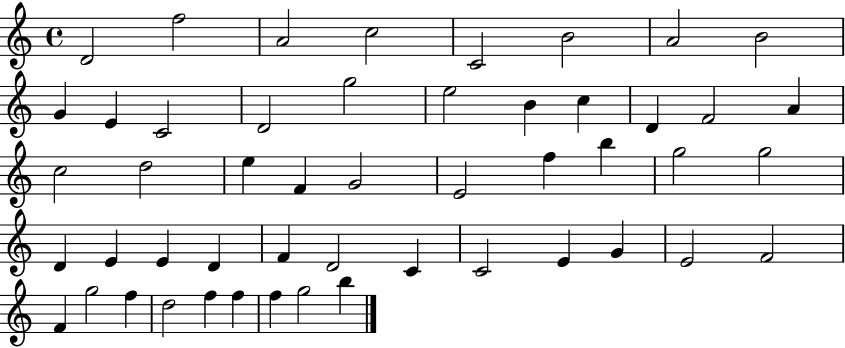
D4/h F5/h A4/h C5/h C4/h B4/h A4/h B4/h G4/q E4/q C4/h D4/h G5/h E5/h B4/q C5/q D4/q F4/h A4/q C5/h D5/h E5/q F4/q G4/h E4/h F5/q B5/q G5/h G5/h D4/q E4/q E4/q D4/q F4/q D4/h C4/q C4/h E4/q G4/q E4/h F4/h F4/q G5/h F5/q D5/h F5/q F5/q F5/q G5/h B5/q